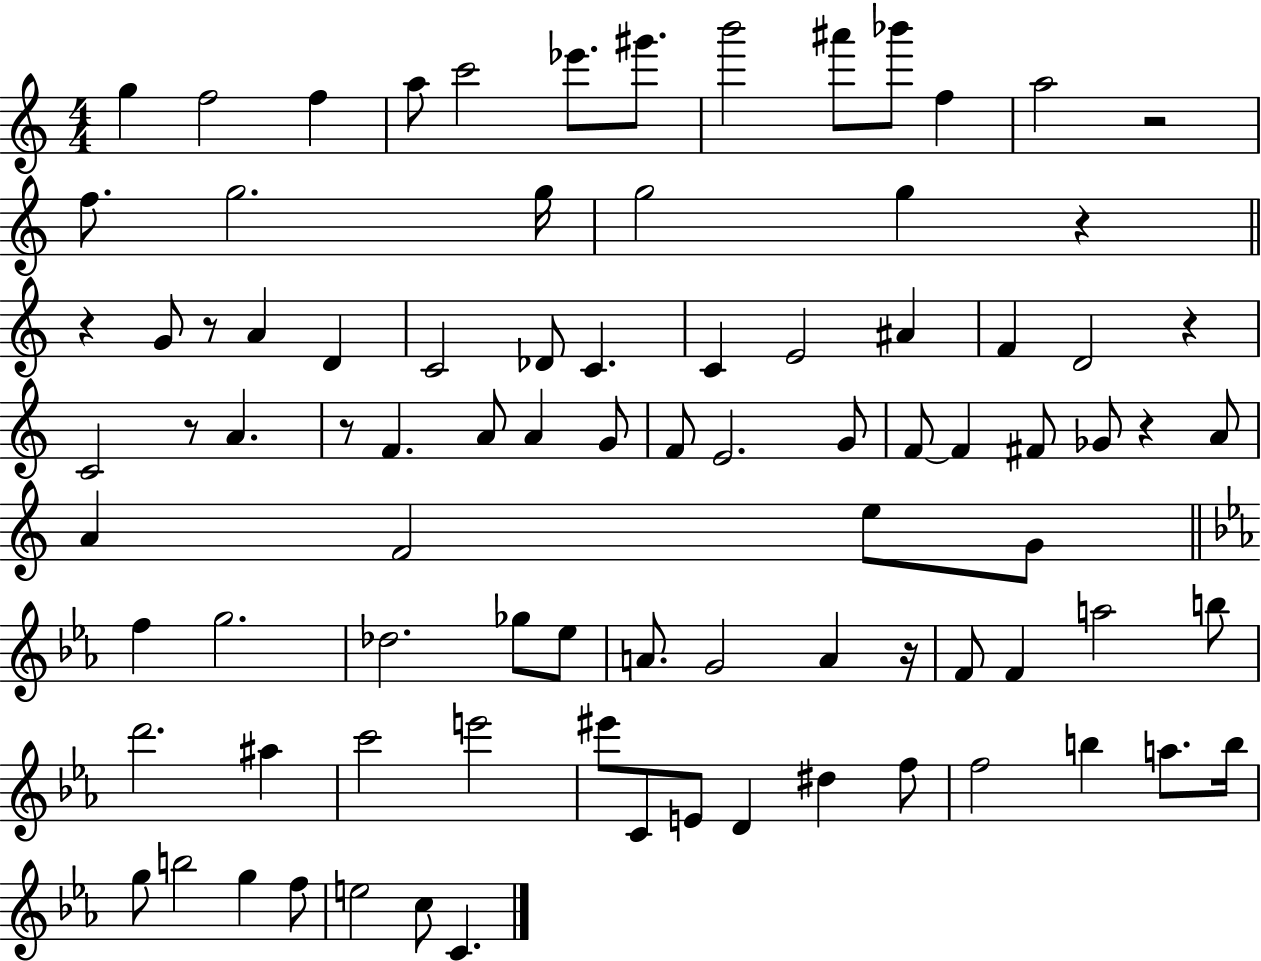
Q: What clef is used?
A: treble